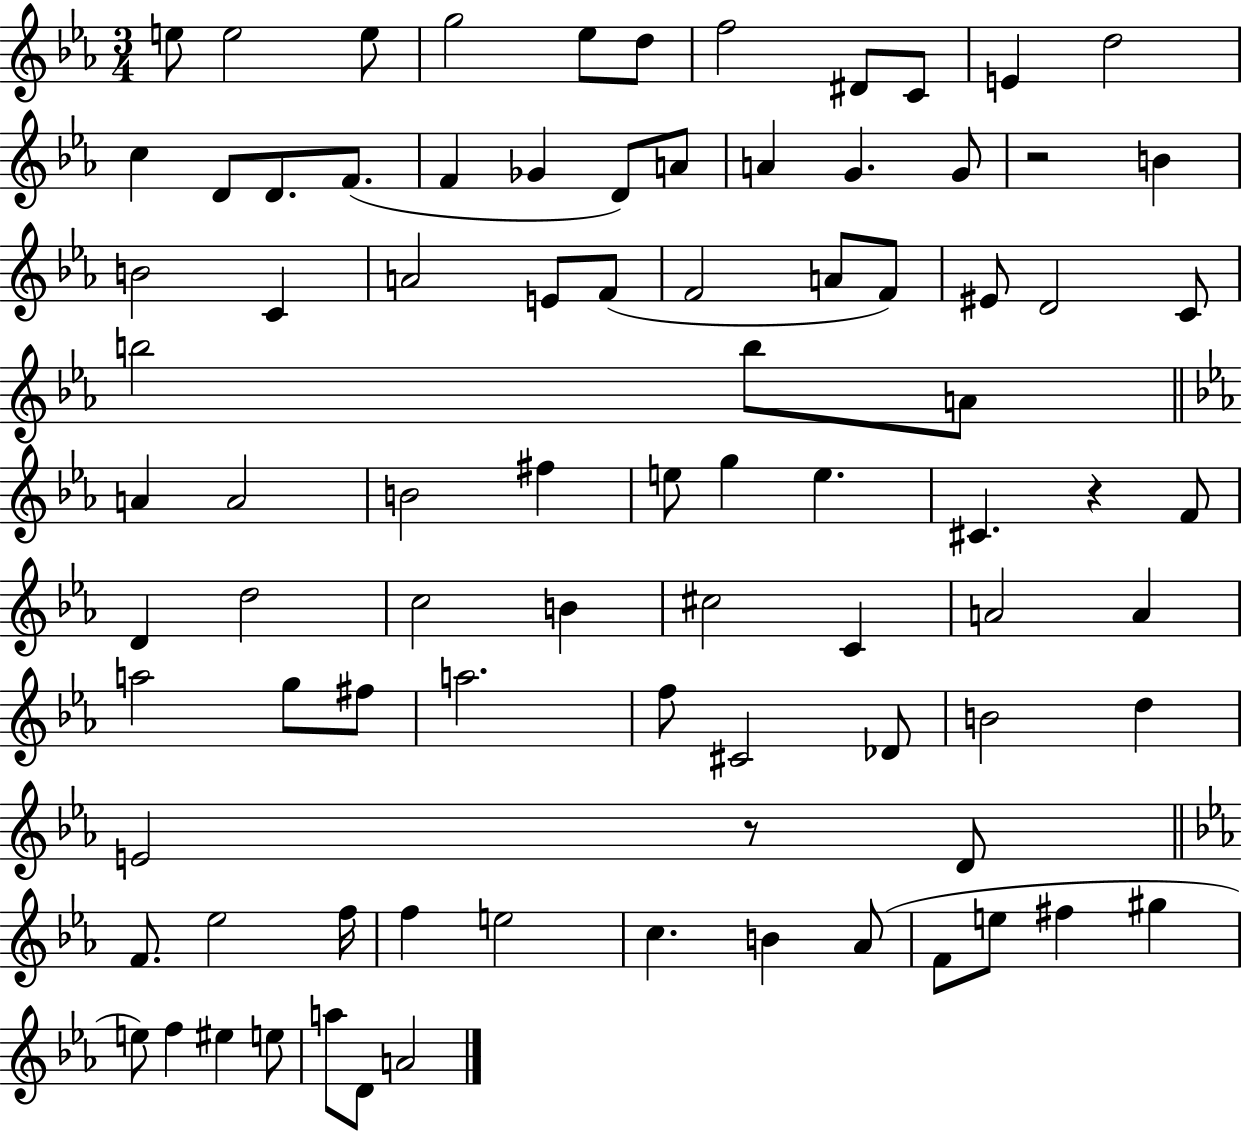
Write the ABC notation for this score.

X:1
T:
M:3/4
L:1/8
K:Eb
=e =e4 =e | g4 e d | f4 ^D C | =E2 d4 |
c2 D D3/2 (F3/2 | F2 _G2 D) =A | =A2 G3 G | z4 =B2 |
=B4 C2 | =A4 =E (F | F4 =A F) | ^E D4 C |
=b4 =b =A ||
K:Cm
=A2 =A4 | =B4 ^f2 | =e g2 =e3 | ^C3 z2 F |
D2 d4 | c4 =B2 | ^c4 =C2 | =A4 =A2 |
=a4 g ^f | =a6 | f ^C4 _D | =B4 d2 |
=E4 z D ||
K:Cm
F3/2 e4 f/2 | f2 =e4 | c3 =B2 (A | F =e ^f2 ^g2 |
=e) f2 ^e2 =e | =a D =A4 |]